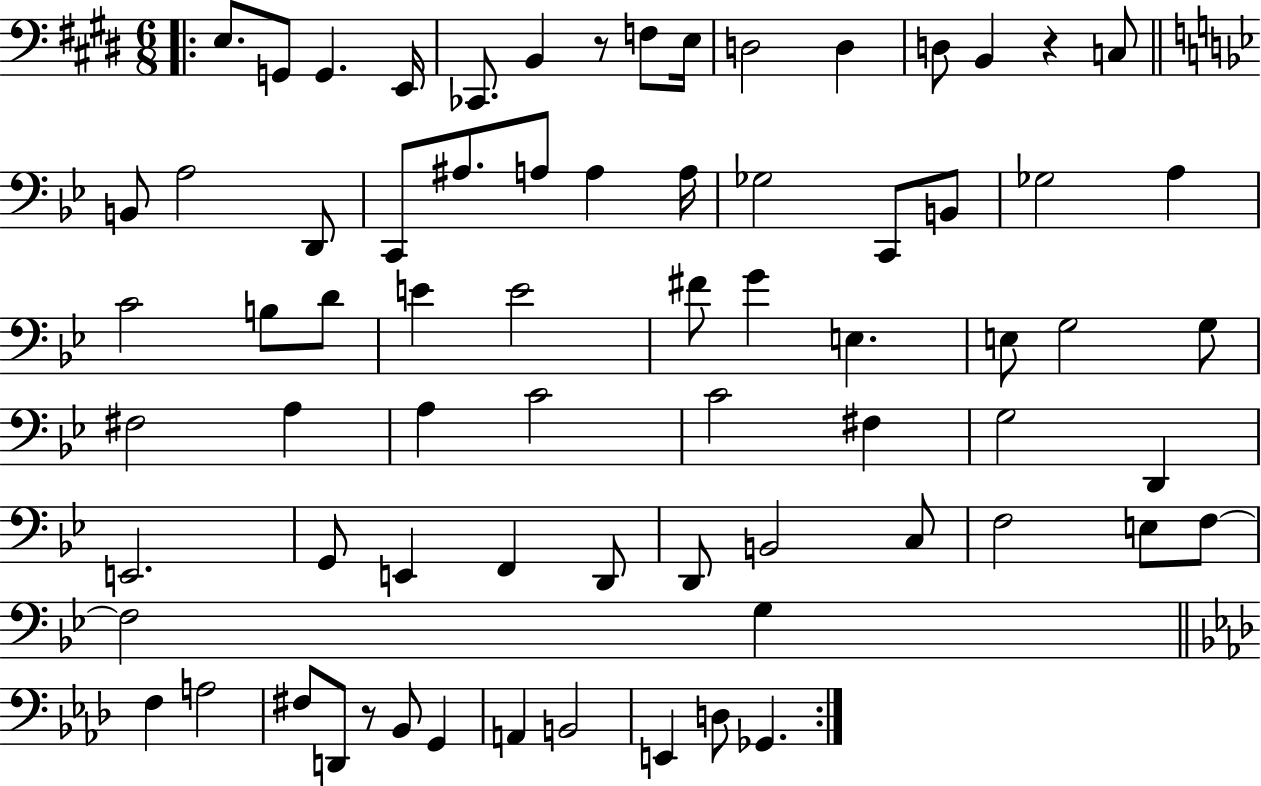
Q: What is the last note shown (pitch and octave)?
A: Gb2